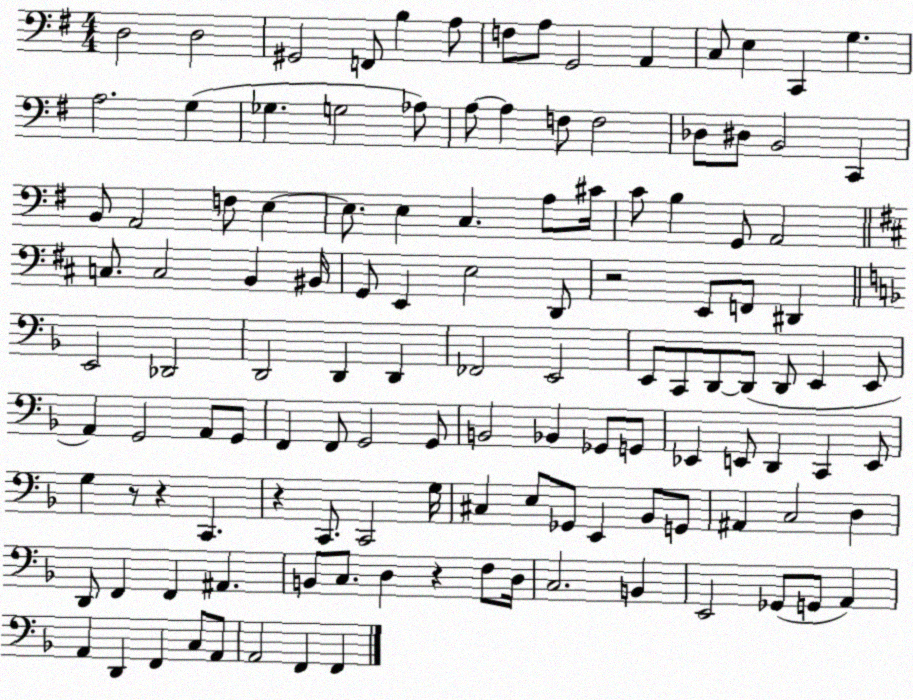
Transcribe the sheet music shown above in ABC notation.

X:1
T:
M:4/4
L:1/8
K:G clef=bass
D,4 D,4 | ^G,,4 =F,, B,2 A, | =F, A, G,,4 A,,2 | C, E,2 C,,2 G,3 |
A,6 (G,2 | _G,3 =G,4 _A,) | A,- A,2 =F, =F,4 | _D, ^D, B,,4 C,,2 |
B,, A,,4 =F, E,2- | E,3/2 E,2 C,3 A, ^C/2 | C B,2 G,, A,,4 ||
K:Bm clef=bass
=C,3/2 =C,4 B,,2 ^B,,/2 | G,, E,,2 E,4 D,, | z4 E,, =F,, ^D,,2 ||
K:Dm clef=bass
E,,4 _D,,4 | D,,4 D,,2 D,,2 | _F,,4 E,,4 | E,, C,, D,,- (D,, D,, E,,2 E,, |
A,,2) G,,4 A,, G,, | F,,2 F,, G,,4 G,, | =B,,4 _B,,2 _G,, =G,, | _E,,2 =E,, D,,2 C,,2 =E,, |
G,2 z z2 C,,3 | z2 C,,3/2 C,,4 G,/2 | ^C,2 E, _G,, E,,2 B,, =G,, | ^A,,2 C,4 D,2 |
D,, F,,2 F,,2 ^A,,3 | =B,, C,3/2 D,2 z2 F, D,/2 | C,6 =B,,2 | E,,4 (_G,, =G,, A,,2) |
A,,2 D,,2 F,,2 C, A,, | A,,4 F,,2 F,,2 |]